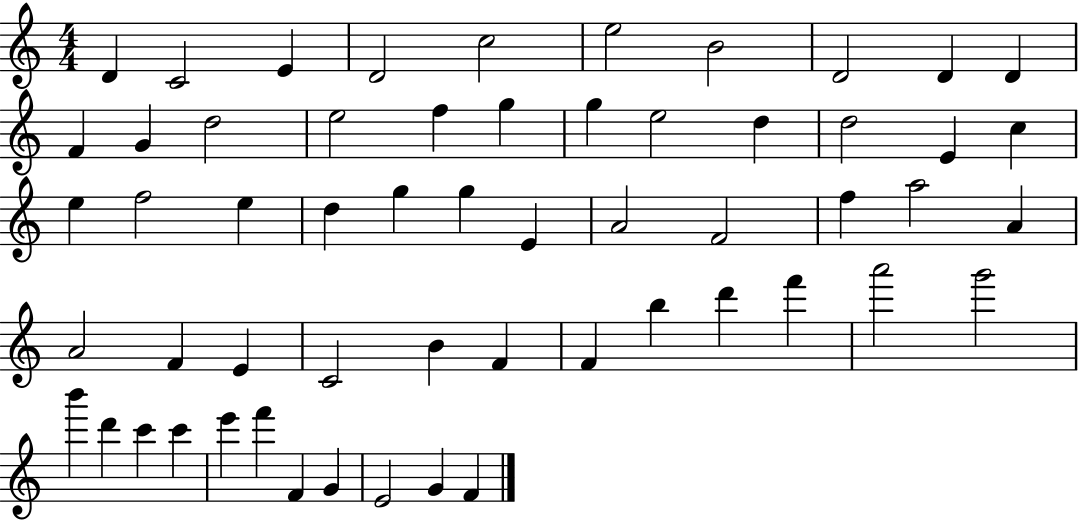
{
  \clef treble
  \numericTimeSignature
  \time 4/4
  \key c \major
  d'4 c'2 e'4 | d'2 c''2 | e''2 b'2 | d'2 d'4 d'4 | \break f'4 g'4 d''2 | e''2 f''4 g''4 | g''4 e''2 d''4 | d''2 e'4 c''4 | \break e''4 f''2 e''4 | d''4 g''4 g''4 e'4 | a'2 f'2 | f''4 a''2 a'4 | \break a'2 f'4 e'4 | c'2 b'4 f'4 | f'4 b''4 d'''4 f'''4 | a'''2 g'''2 | \break b'''4 d'''4 c'''4 c'''4 | e'''4 f'''4 f'4 g'4 | e'2 g'4 f'4 | \bar "|."
}